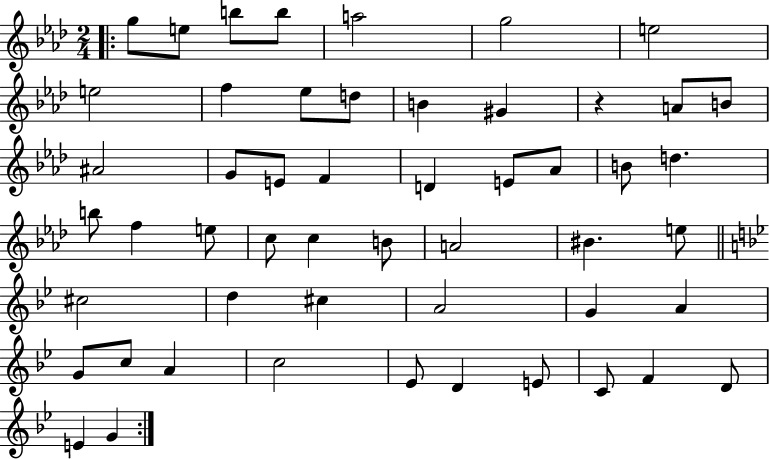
{
  \clef treble
  \numericTimeSignature
  \time 2/4
  \key aes \major
  \repeat volta 2 { \bar ".|:" g''8 e''8 b''8 b''8 | a''2 | g''2 | e''2 | \break e''2 | f''4 ees''8 d''8 | b'4 gis'4 | r4 a'8 b'8 | \break ais'2 | g'8 e'8 f'4 | d'4 e'8 aes'8 | b'8 d''4. | \break b''8 f''4 e''8 | c''8 c''4 b'8 | a'2 | bis'4. e''8 | \break \bar "||" \break \key g \minor cis''2 | d''4 cis''4 | a'2 | g'4 a'4 | \break g'8 c''8 a'4 | c''2 | ees'8 d'4 e'8 | c'8 f'4 d'8 | \break e'4 g'4 | }
}